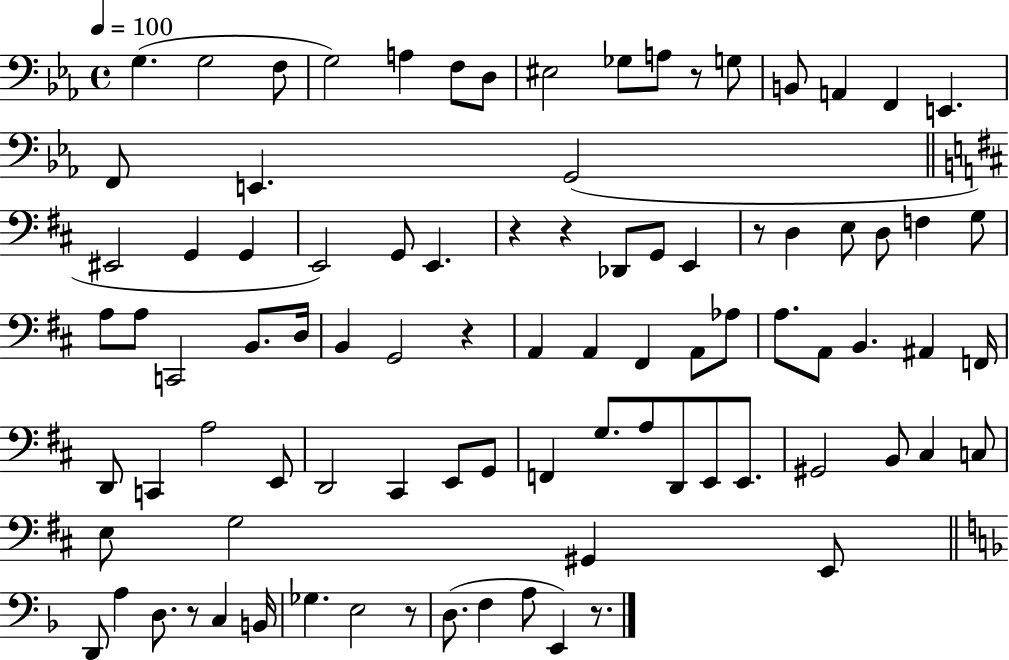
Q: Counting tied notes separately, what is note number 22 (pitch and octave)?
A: E2